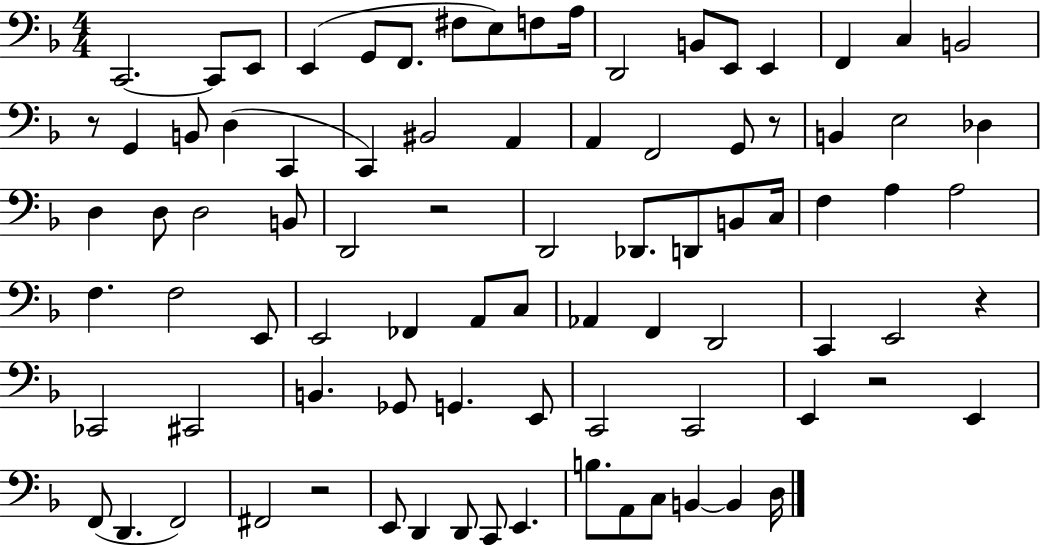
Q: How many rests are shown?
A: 6